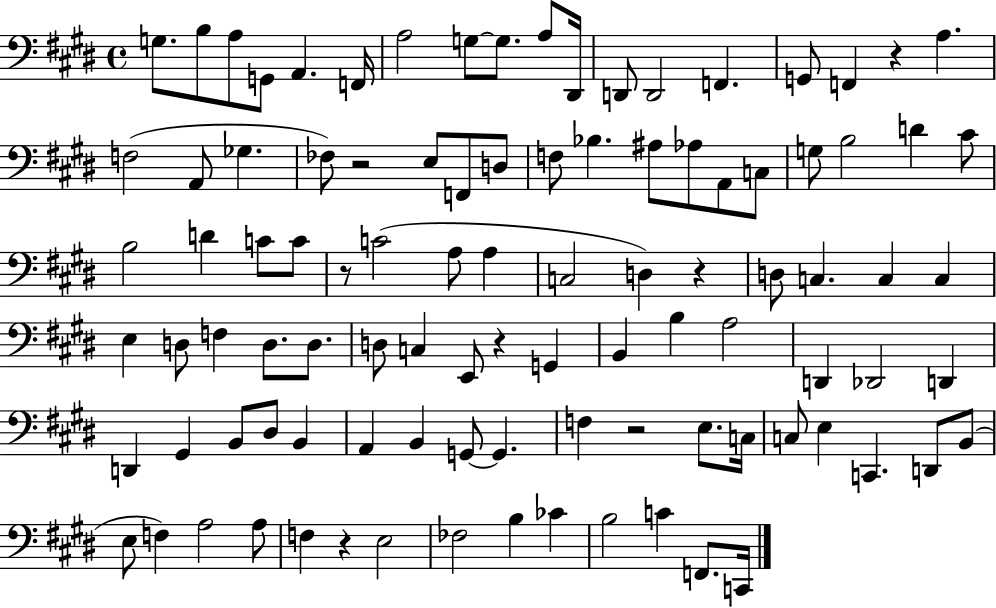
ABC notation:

X:1
T:
M:C
L:1/8
K:E clef=bass
=G,3/2 B, A, =G,, A,,3 =F,,/2 | A,4 =G,- =G,3/2 A, D,,/2 | =D,, =D,,4 =F,,3 | =G,, =F,,2 z2 A,3 |
(=F,4 A,, _G,3 | _F,) z4 E, =F,, =D, | =F, _B,3 ^A, _A, =A,, =C, | =G, B,4 =D2 C |
B,4 =D2 =C =C | z (=C4 A, A,2 | =C,4 =D,2) z2 | =D, =C,3 =C,2 =C,2 |
E,2 =D, =F,2 =D,3/2 =D,3/2 | =D, =C,2 E,, z2 =G,,2 | B,,2 B,2 A,4 | =D,,2 _D,,4 =D,,2 |
=D,,2 G,,2 B,, ^D, B,,2 | A,,2 B,,2 =G,,- =G,,3 | =F,2 z4 E,3/2 =C,/2 | =C, E,2 =C,,3 =D,, (B,, |
E, =F,2) A,4 A, | =F,2 z2 E,4 | _F,4 B,2 _C2 | B,4 =C2 =F,,3/2 =C,,/2 |]